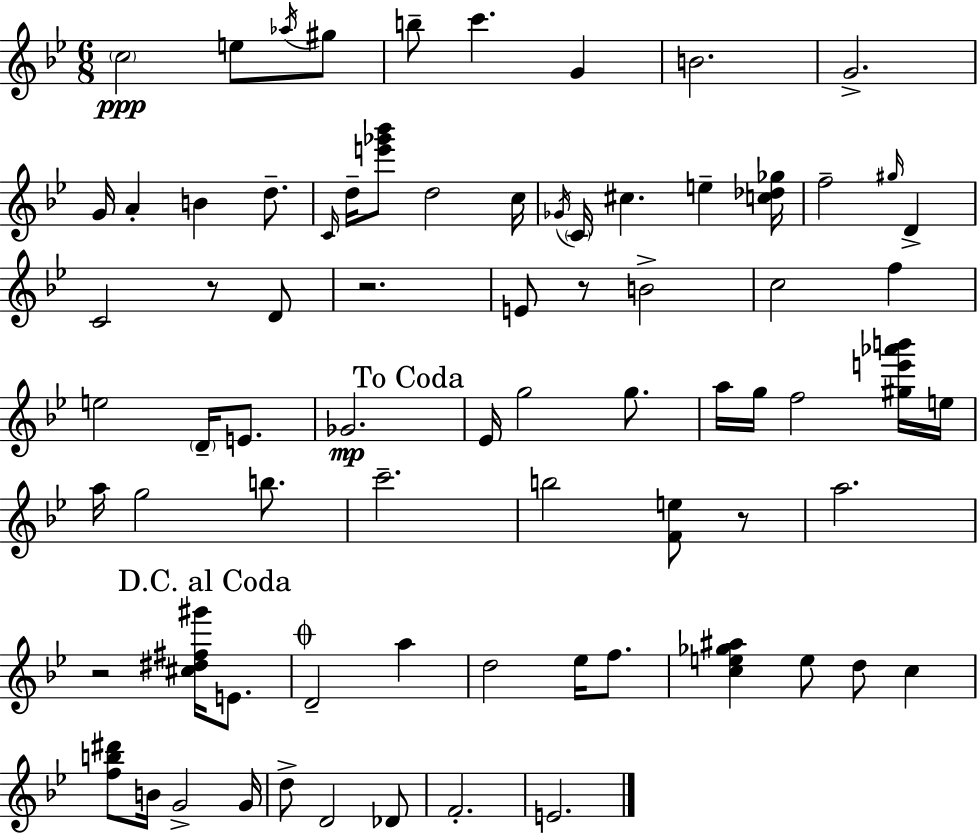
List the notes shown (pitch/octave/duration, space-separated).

C5/h E5/e {Ab5/s} G#5/e B5/e C6/q. G4/q B4/h. G4/h. G4/s A4/q B4/q D5/e. {C4/s} D5/s [E6,Gb6,Bb6]/e D5/h C5/s {Gb4/s} C4/s C#5/q. E5/q [C5,Db5,Gb5]/s F5/h {G#5/s} D4/q C4/h R/e D4/e R/h. E4/e R/e B4/h C5/h F5/q E5/h D4/s E4/e. Gb4/h. Eb4/s G5/h G5/e. A5/s G5/s F5/h [G#5,E6,Ab6,B6]/s E5/s A5/s G5/h B5/e. C6/h. B5/h [F4,E5]/e R/e A5/h. R/h [C#5,D#5,F#5,G#6]/s E4/e. D4/h A5/q D5/h Eb5/s F5/e. [C5,E5,Gb5,A#5]/q E5/e D5/e C5/q [F5,B5,D#6]/e B4/s G4/h G4/s D5/e D4/h Db4/e F4/h. E4/h.